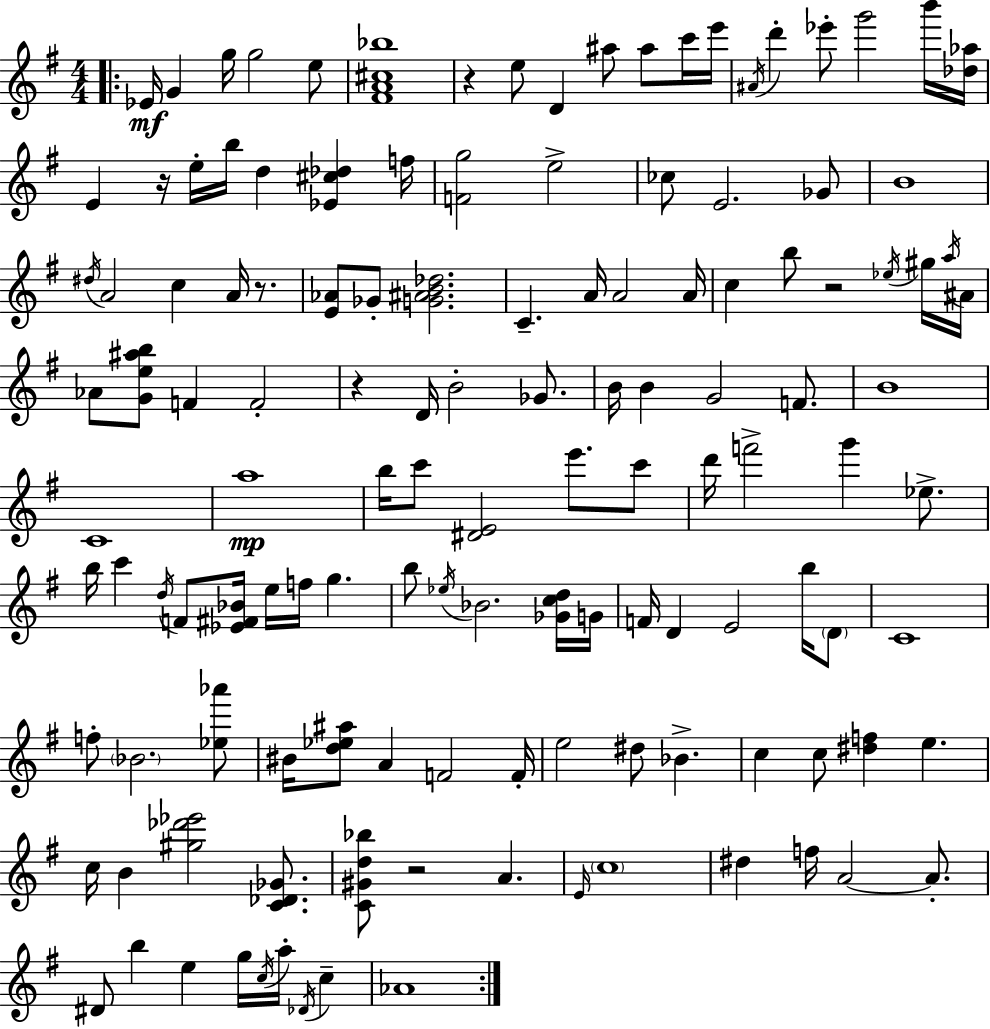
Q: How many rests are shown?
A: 6